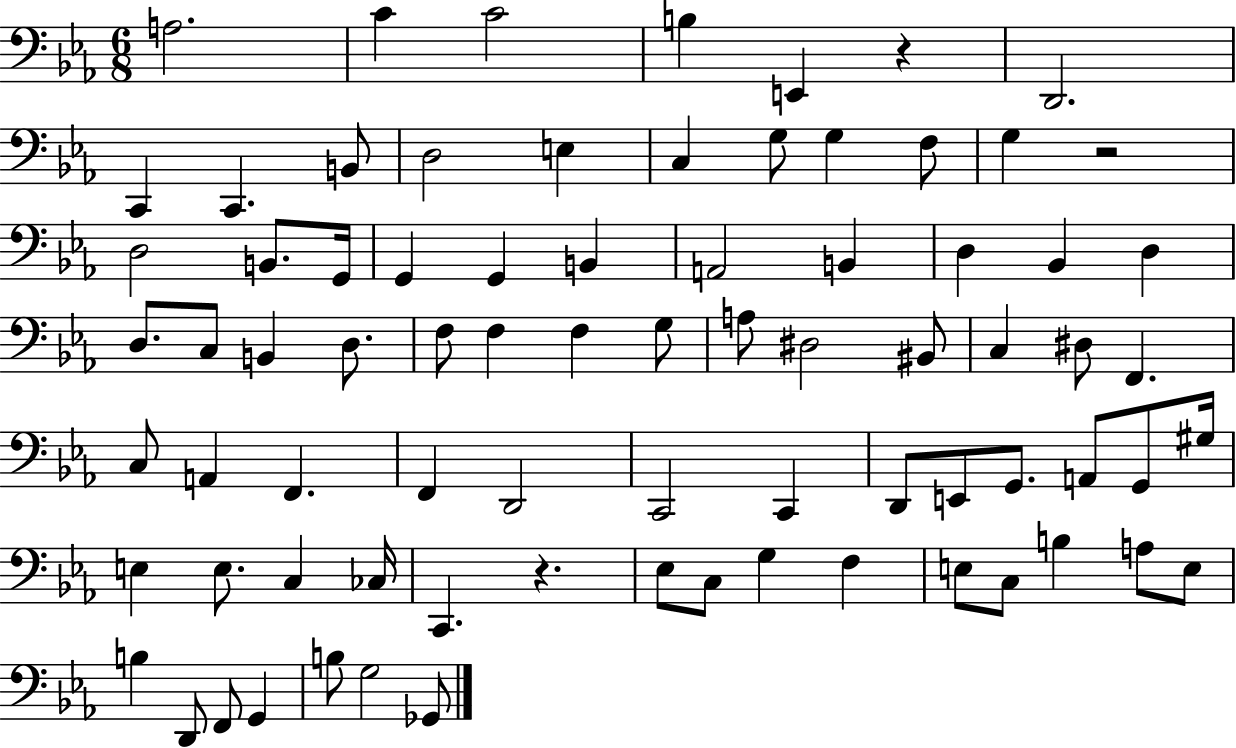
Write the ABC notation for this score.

X:1
T:
M:6/8
L:1/8
K:Eb clef=bass
=A,6 | C2 C4 | =B,2 =E,,2 z2 | D,,6 |
C,,2 C,,3 =B,, | D,4 =E,2 | C,2 G, G,2 F, | G,2 z4 |
D,4 =B,,3/2 G,,/2 | G,,2 G,,2 =B,,2 | =A,,4 =B,,2 | D,2 B,,2 D,2 |
D,3/2 C, =B,,2 D,3/2 | F, F,2 F,2 G, | =A, ^D,4 ^B,, | C,2 ^D, F,,3 |
C, =A,,2 F,,3 | F,,2 D,,4 | C,,4 C,,2 | D,, =E,, G,,3/2 =A,, G,, ^G,/2 |
=E,2 =E,3/2 C,2 _C,/2 | C,,3 z3 | E, C, G,2 F,2 | =E, C, =B,2 =A, =E, |
=B,2 D,, F,, G,,2 | =B, G,4 _G,, |]